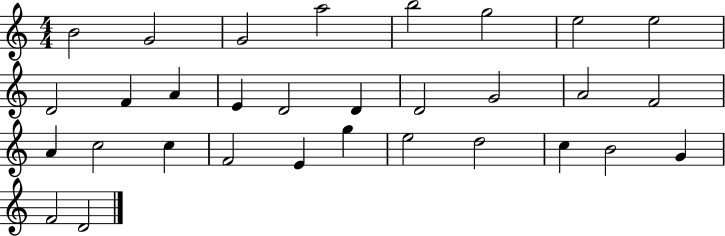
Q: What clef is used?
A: treble